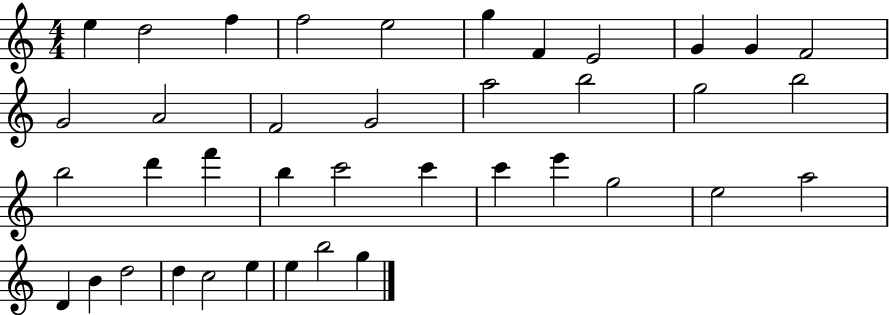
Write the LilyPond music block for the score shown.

{
  \clef treble
  \numericTimeSignature
  \time 4/4
  \key c \major
  e''4 d''2 f''4 | f''2 e''2 | g''4 f'4 e'2 | g'4 g'4 f'2 | \break g'2 a'2 | f'2 g'2 | a''2 b''2 | g''2 b''2 | \break b''2 d'''4 f'''4 | b''4 c'''2 c'''4 | c'''4 e'''4 g''2 | e''2 a''2 | \break d'4 b'4 d''2 | d''4 c''2 e''4 | e''4 b''2 g''4 | \bar "|."
}